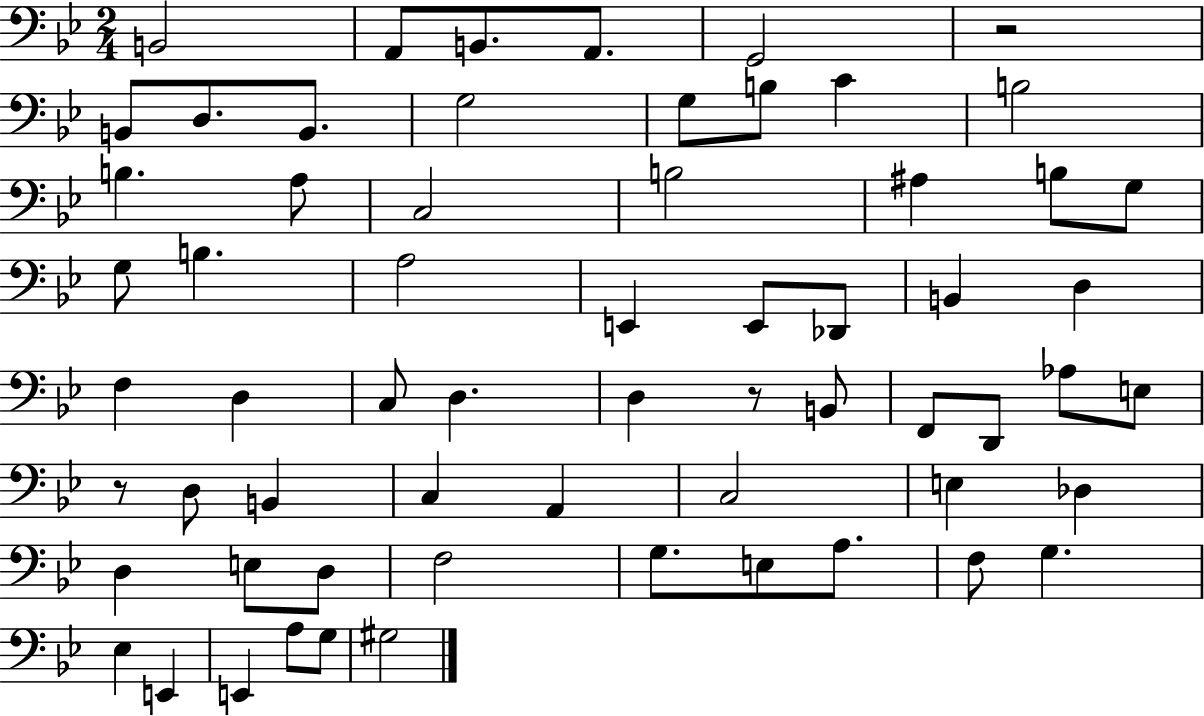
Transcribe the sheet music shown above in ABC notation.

X:1
T:
M:2/4
L:1/8
K:Bb clef=bass
=B,,4 | A,, =B,,3/2 A,,3/2 | G,,4 | z4 |
=B,, D,3/2 =B,,3/2 | G,4 | G, =B, C2 | =B,4 |
=B,3 A, | C,4 | =B,4 | ^A,2 =B, G, |
G, =B,3 | A,4 | =E,,2 =E,, _D,, | =B,,2 D,2 |
F,2 D,2 | C, D,3 | D,2 z =B,, | F,, D,, _A, =E, |
z D, =B,,2 | C,2 A,,2 | C,4 | =E,2 _D,2 |
D,2 =E, D, | F,4 | G,3/2 =E, A,3/2 | F, G,3 |
E,2 =E,,2 | =E,,2 A, G, | ^G,4 |]